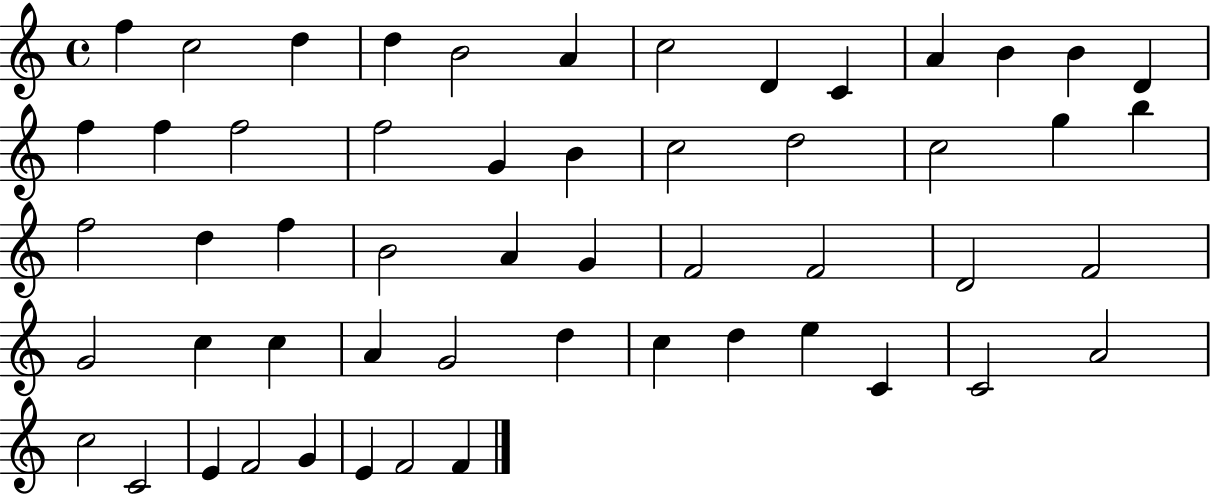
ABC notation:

X:1
T:
M:C
L:1/8
K:C
f2 c4 d2 | d2 B4 A2 | c4 D2 C2 | A2 B2 B2 D2 |
f2 f2 f4 | f4 G2 B2 | c4 d4 | c4 g2 b2 |
f4 d2 f2 | B4 A2 G2 | F4 F4 | D4 F4 |
G4 c2 c2 | A2 G4 d2 | c2 d2 e2 C2 | C4 A4 |
c4 C4 | E2 F4 G2 | E2 F4 F2 |]